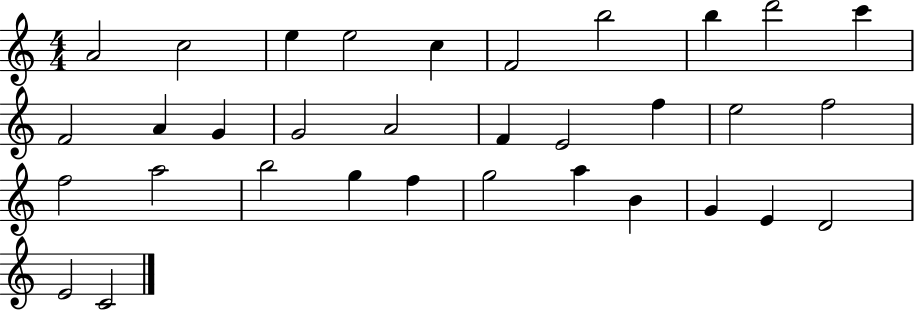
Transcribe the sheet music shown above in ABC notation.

X:1
T:
M:4/4
L:1/8
K:C
A4 c4 | e2 e4 c2 | F4 b4 | b2 d'4 c'2 |
F4 A2 G2 | G4 A4 | F2 E4 f2 | e4 f4 |
f4 a4 | b4 g2 f2 | g4 a2 B2 | G2 E2 D4 |
E4 C4 |]